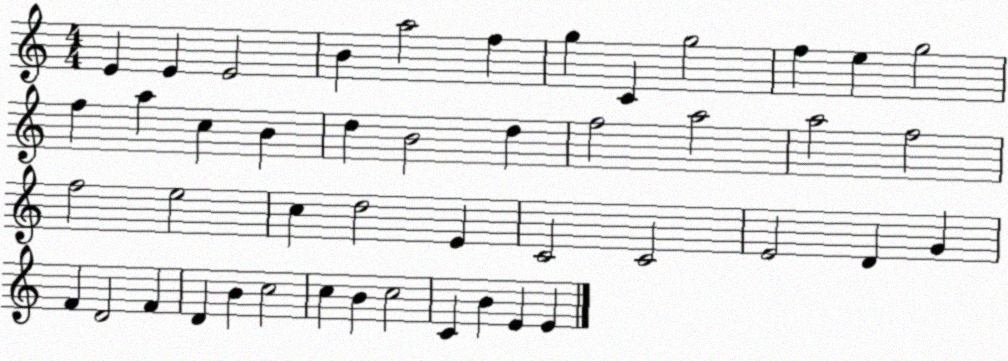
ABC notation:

X:1
T:
M:4/4
L:1/8
K:C
E2 E2 E4 | B2 a4 f2 | g2 C2 g4 | f2 e2 g4 |
f2 a2 c2 B2 | d2 B4 d2 | f4 a4 | a4 f4 |
f4 e4 | c2 d4 E2 | C4 C4 | E4 D2 G2 |
F2 D4 F2 | D2 B2 c4 | c2 B2 c4 | C2 B2 E2 E2 |]